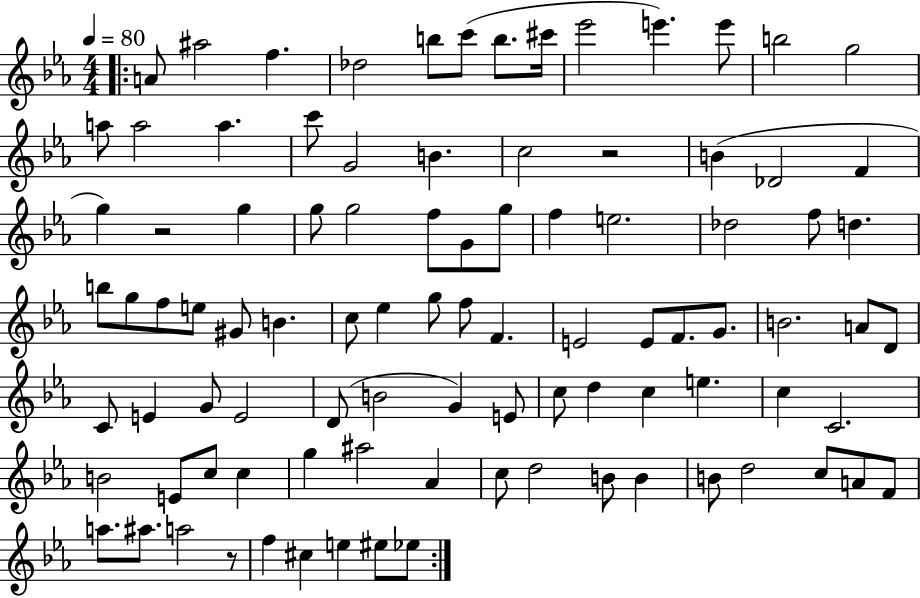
{
  \clef treble
  \numericTimeSignature
  \time 4/4
  \key ees \major
  \tempo 4 = 80
  \repeat volta 2 { \bar ".|:" a'8 ais''2 f''4. | des''2 b''8 c'''8( b''8. cis'''16 | ees'''2 e'''4.) e'''8 | b''2 g''2 | \break a''8 a''2 a''4. | c'''8 g'2 b'4. | c''2 r2 | b'4( des'2 f'4 | \break g''4) r2 g''4 | g''8 g''2 f''8 g'8 g''8 | f''4 e''2. | des''2 f''8 d''4. | \break b''8 g''8 f''8 e''8 gis'8 b'4. | c''8 ees''4 g''8 f''8 f'4. | e'2 e'8 f'8. g'8. | b'2. a'8 d'8 | \break c'8 e'4 g'8 e'2 | d'8( b'2 g'4) e'8 | c''8 d''4 c''4 e''4. | c''4 c'2. | \break b'2 e'8 c''8 c''4 | g''4 ais''2 aes'4 | c''8 d''2 b'8 b'4 | b'8 d''2 c''8 a'8 f'8 | \break a''8. ais''8. a''2 r8 | f''4 cis''4 e''4 eis''8 ees''8 | }
}